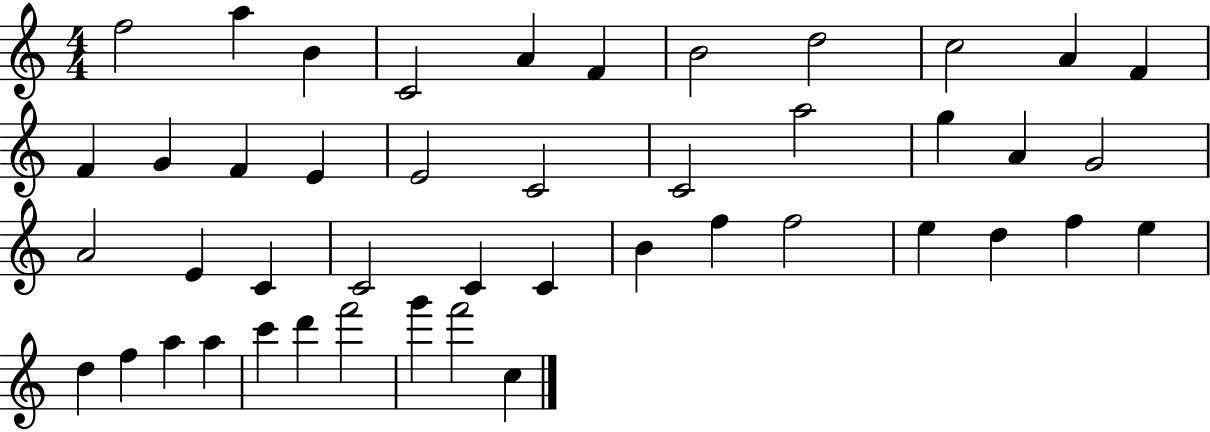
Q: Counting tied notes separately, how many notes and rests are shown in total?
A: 45